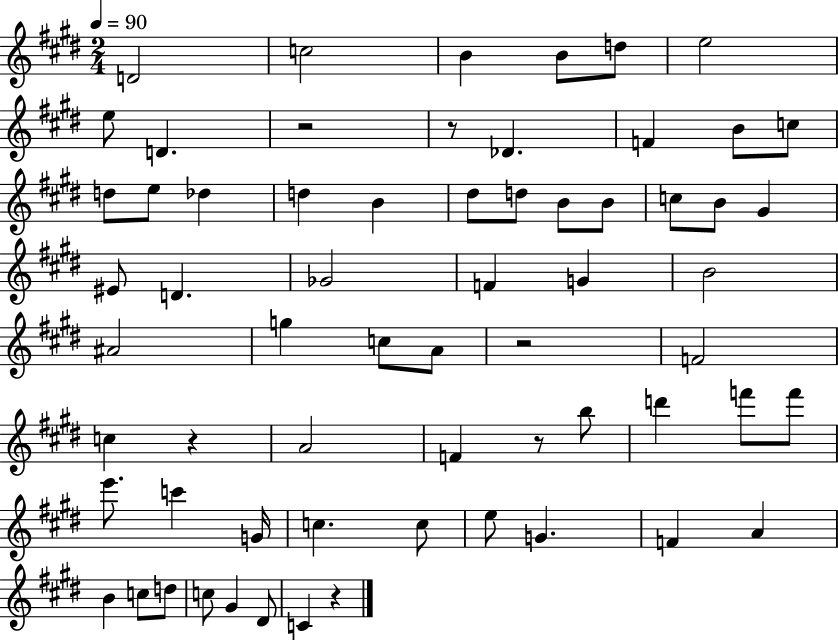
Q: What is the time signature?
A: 2/4